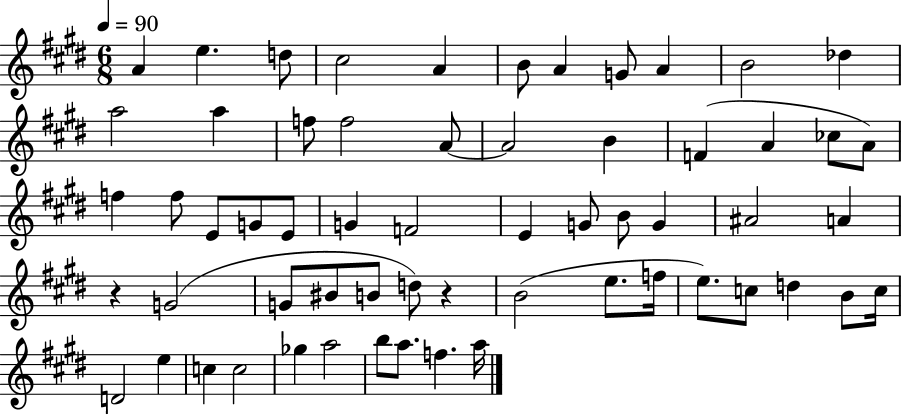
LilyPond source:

{
  \clef treble
  \numericTimeSignature
  \time 6/8
  \key e \major
  \tempo 4 = 90
  a'4 e''4. d''8 | cis''2 a'4 | b'8 a'4 g'8 a'4 | b'2 des''4 | \break a''2 a''4 | f''8 f''2 a'8~ | a'2 b'4 | f'4( a'4 ces''8 a'8) | \break f''4 f''8 e'8 g'8 e'8 | g'4 f'2 | e'4 g'8 b'8 g'4 | ais'2 a'4 | \break r4 g'2( | g'8 bis'8 b'8 d''8) r4 | b'2( e''8. f''16 | e''8.) c''8 d''4 b'8 c''16 | \break d'2 e''4 | c''4 c''2 | ges''4 a''2 | b''8 a''8. f''4. a''16 | \break \bar "|."
}